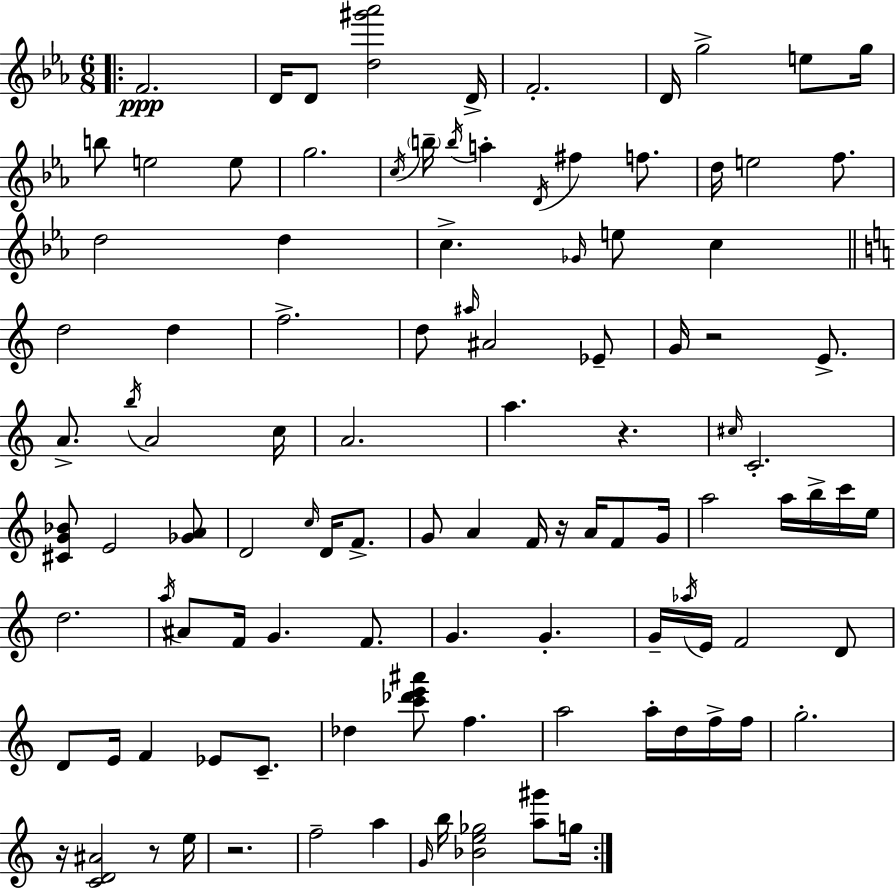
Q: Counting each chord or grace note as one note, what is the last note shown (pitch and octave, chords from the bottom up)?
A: G5